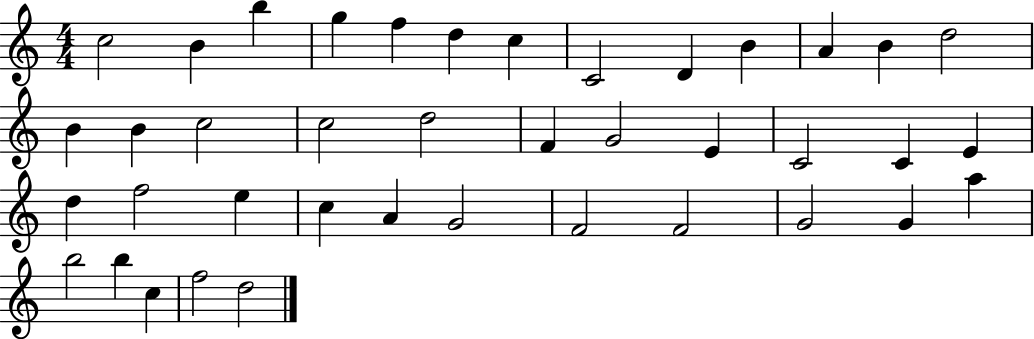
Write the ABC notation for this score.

X:1
T:
M:4/4
L:1/8
K:C
c4 B2 b2 | g2 f2 d2 c2 | C4 D2 B2 | A2 B2 d4 |
B2 B2 c4 | c4 d4 | F2 G4 E2 | C4 C2 E2 |
d2 f4 e2 | c2 A2 G4 | F4 F4 | G4 G2 a2 |
b4 b2 c2 | f4 d4 |]